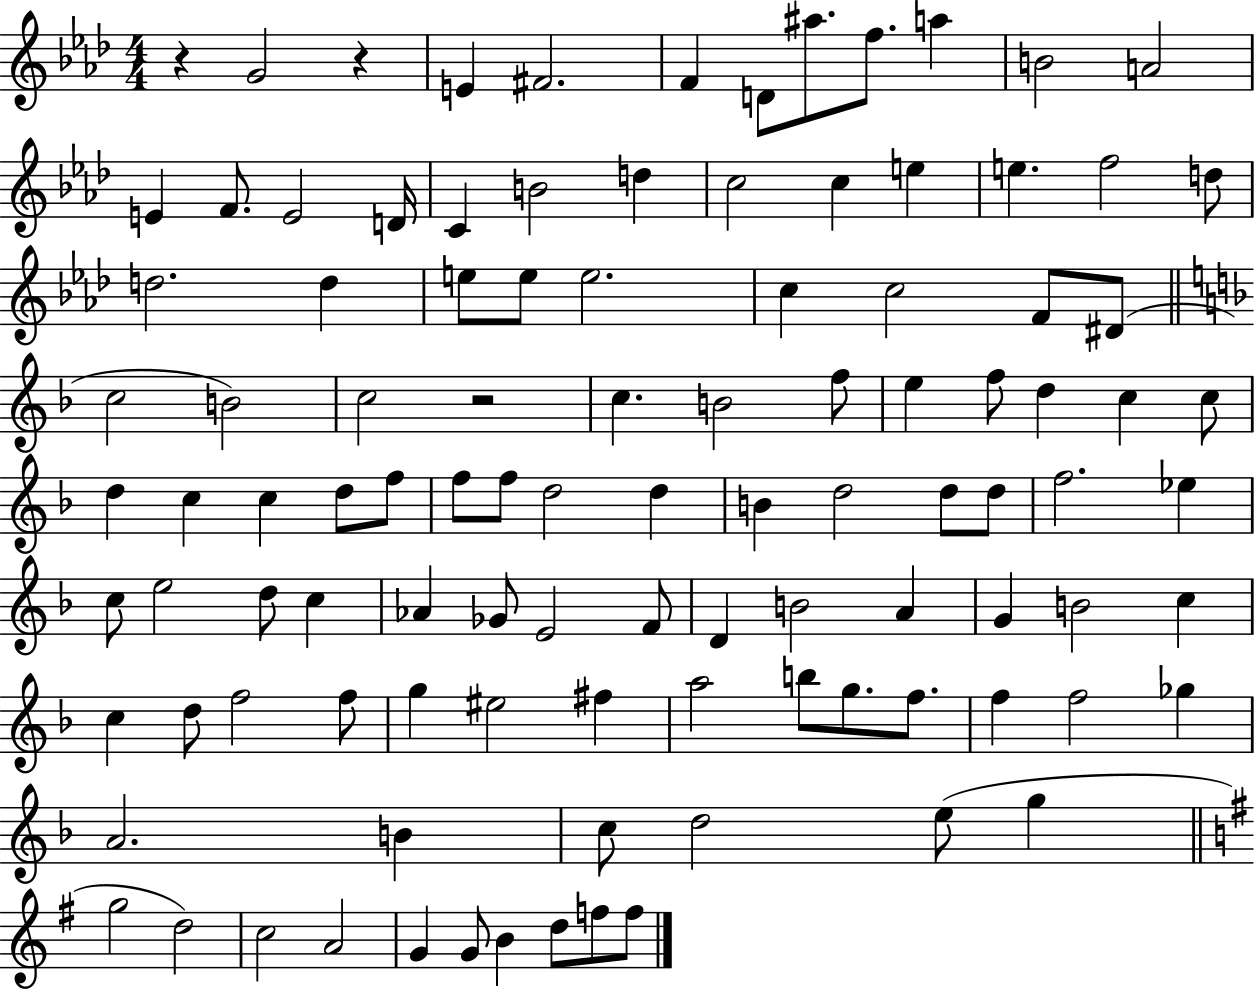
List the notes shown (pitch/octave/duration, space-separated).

R/q G4/h R/q E4/q F#4/h. F4/q D4/e A#5/e. F5/e. A5/q B4/h A4/h E4/q F4/e. E4/h D4/s C4/q B4/h D5/q C5/h C5/q E5/q E5/q. F5/h D5/e D5/h. D5/q E5/e E5/e E5/h. C5/q C5/h F4/e D#4/e C5/h B4/h C5/h R/h C5/q. B4/h F5/e E5/q F5/e D5/q C5/q C5/e D5/q C5/q C5/q D5/e F5/e F5/e F5/e D5/h D5/q B4/q D5/h D5/e D5/e F5/h. Eb5/q C5/e E5/h D5/e C5/q Ab4/q Gb4/e E4/h F4/e D4/q B4/h A4/q G4/q B4/h C5/q C5/q D5/e F5/h F5/e G5/q E#5/h F#5/q A5/h B5/e G5/e. F5/e. F5/q F5/h Gb5/q A4/h. B4/q C5/e D5/h E5/e G5/q G5/h D5/h C5/h A4/h G4/q G4/e B4/q D5/e F5/e F5/e